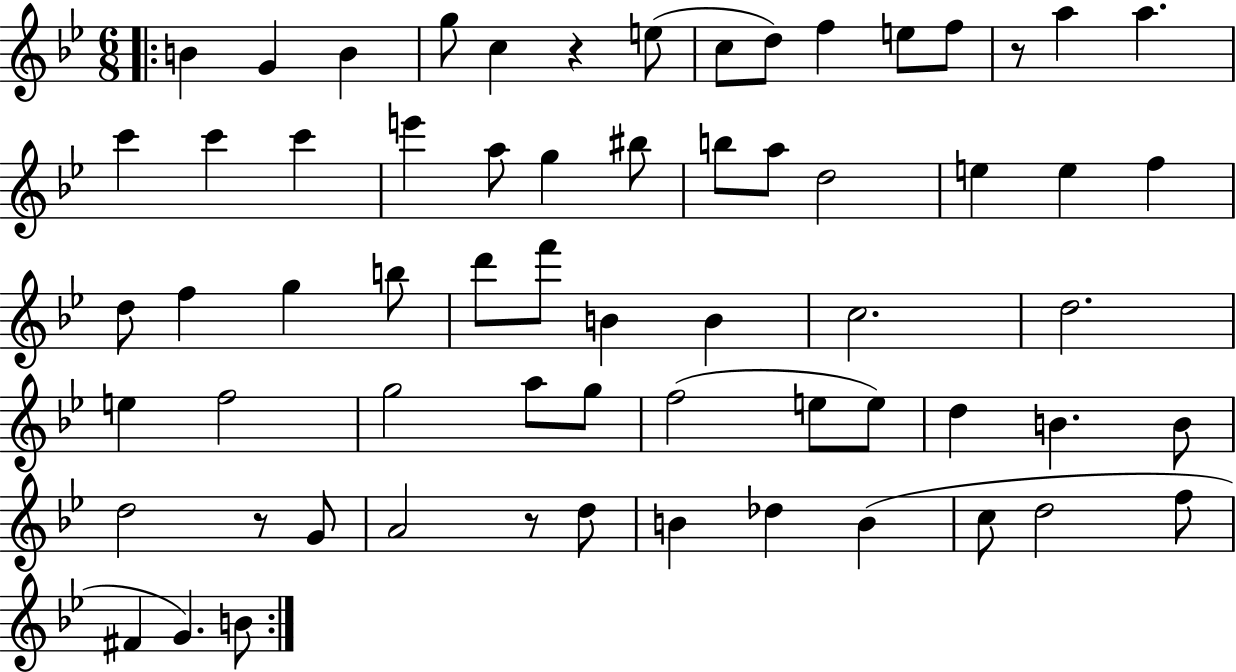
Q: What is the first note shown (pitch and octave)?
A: B4